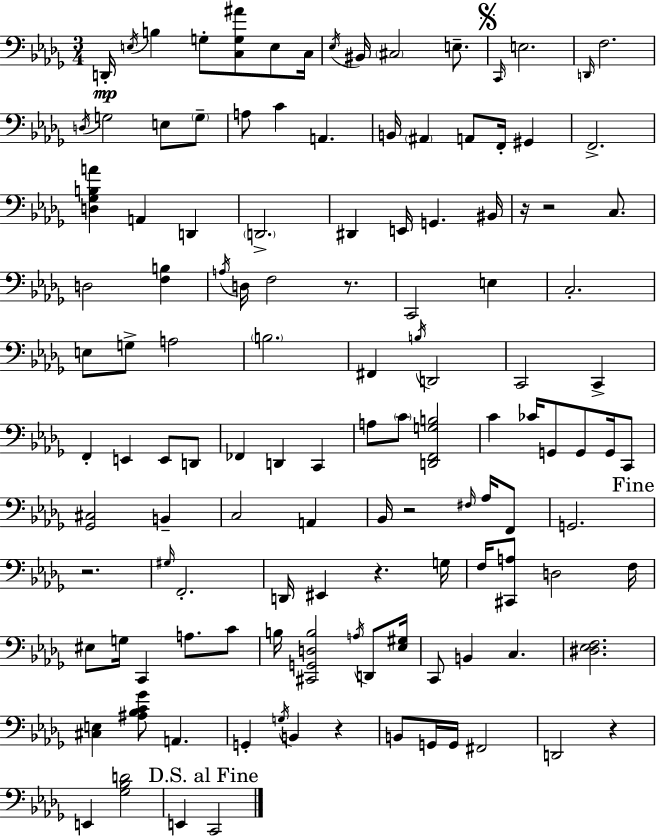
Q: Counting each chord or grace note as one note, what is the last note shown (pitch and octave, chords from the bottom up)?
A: C2